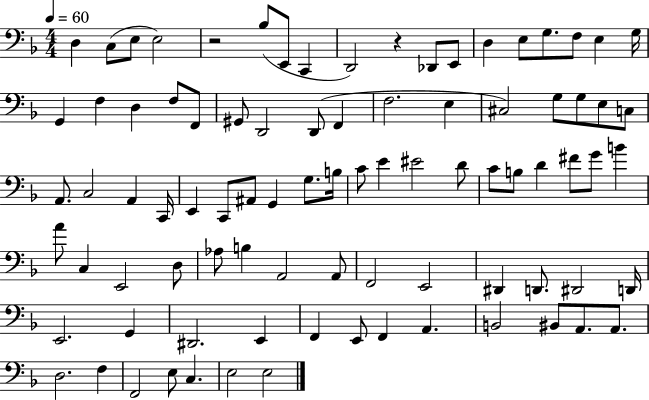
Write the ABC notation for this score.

X:1
T:
M:4/4
L:1/8
Q:1/4=60
K:F clef=bass
D,2 (C, E, E,4) | z4 (B, E,, C,,2 | D,,4) z2 _D,, E,, | D,2 E, G,3/2 F, E,2 G,/2 |
G,,2 F,2 D,2 F, F,, | ^G,, D,,4 (D,, F,,2 | F,6 E,2 | ^C,4) G, G, E, =C, |
A,,3/2 C,4 A,,2 C,,/2 | E,,2 C,, ^A,, G,,2 G,3/2 =B,/2 | C E2 ^E4 D | C =B, D2 ^F G =B2 |
A C,2 E,,4 D, | _A, =B,2 =A,,4 =A,, | F,,4 E,,4 | ^D,,2 =D,,3/2 ^D,,4 =D,,/2 |
E,,6 G,,2 | ^D,,6 E,,2 | F,,2 E,, F,,2 A,,3 | =B,,4 ^B,, A,,3/2 A,,3/2 |
D,6 F,2 | F,,4 E, C,3 | E,4 E,4 |]